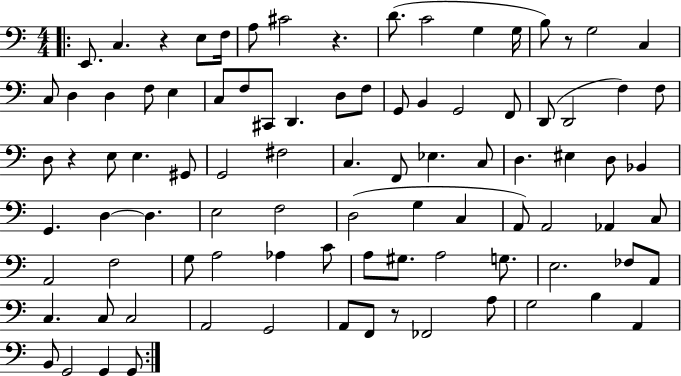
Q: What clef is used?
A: bass